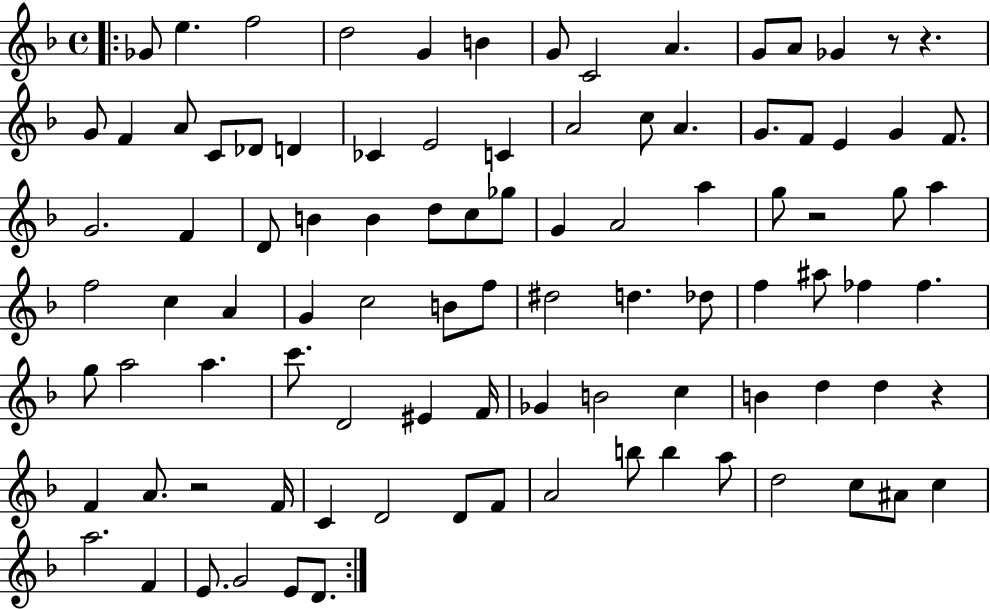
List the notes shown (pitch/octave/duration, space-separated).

Gb4/e E5/q. F5/h D5/h G4/q B4/q G4/e C4/h A4/q. G4/e A4/e Gb4/q R/e R/q. G4/e F4/q A4/e C4/e Db4/e D4/q Cb4/q E4/h C4/q A4/h C5/e A4/q. G4/e. F4/e E4/q G4/q F4/e. G4/h. F4/q D4/e B4/q B4/q D5/e C5/e Gb5/e G4/q A4/h A5/q G5/e R/h G5/e A5/q F5/h C5/q A4/q G4/q C5/h B4/e F5/e D#5/h D5/q. Db5/e F5/q A#5/e Fb5/q Fb5/q. G5/e A5/h A5/q. C6/e. D4/h E#4/q F4/s Gb4/q B4/h C5/q B4/q D5/q D5/q R/q F4/q A4/e. R/h F4/s C4/q D4/h D4/e F4/e A4/h B5/e B5/q A5/e D5/h C5/e A#4/e C5/q A5/h. F4/q E4/e. G4/h E4/e D4/e.